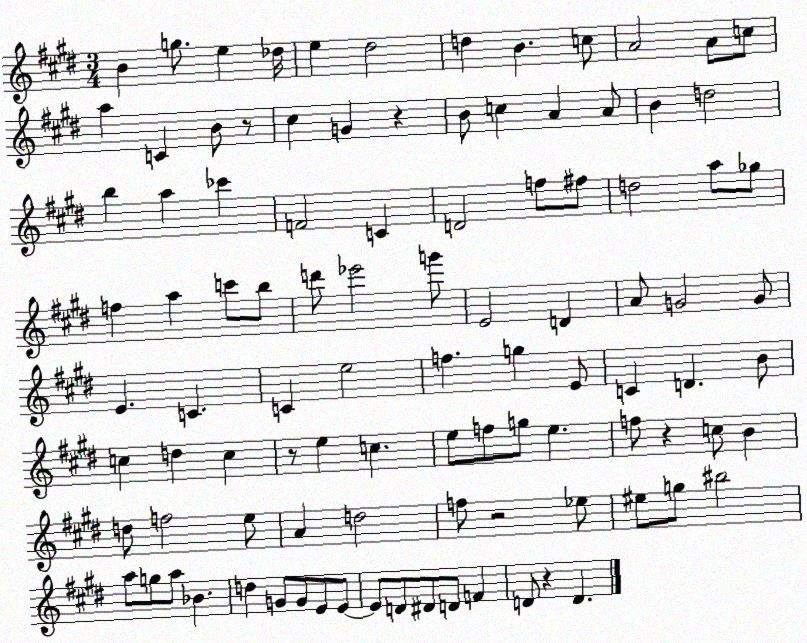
X:1
T:
M:3/4
L:1/8
K:E
B2 =g3/2 e2 _d/2 | e2 d4 | =d2 B3 =c | A4 A =c |
a2 =C2 B z | c2 =G2 z2 | B =c2 A2 A | B2 =d4 |
b2 a2 _c'2 | =F4 =C2 | =D4 =f ^f | =d4 a _g |
=f2 a2 =c' b | =d' _e'4 =g' | E4 =D2 | A =G4 =G |
E3 =C3 | =C2 e4 | =f3 =g2 E | =C2 =D3 B |
=c2 =d2 =c2 | z e2 =c3 | e =f =g e3 | =f z2 =c B2 |
=d =f4 e | A2 =d4 | =f z4 _e | ^e =g ^b4 |
a =g a _B3 | =d2 =G =G E E- | E =D ^D =D =F2 | =D z2 =D3 |]